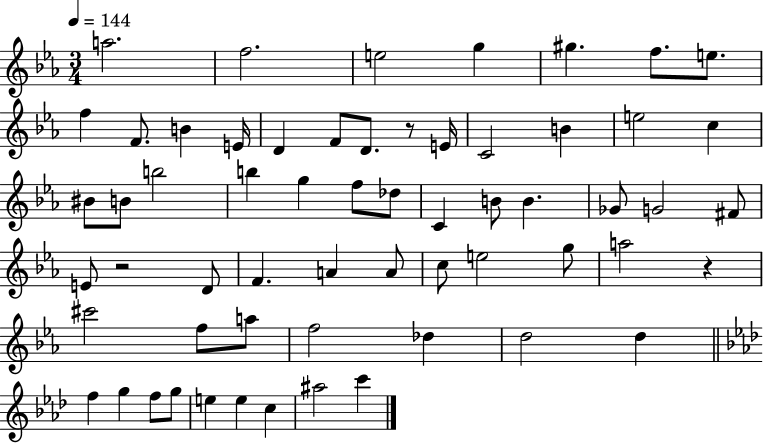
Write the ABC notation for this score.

X:1
T:
M:3/4
L:1/8
Q:1/4=144
K:Eb
=a6 | f6 | =e4 g2 | ^g3 f3/2 =e3/2 |
f2 F3/2 =B2 =E/2 | D2 F D3/2 z =E/2 | C4 =B2 | =e4 c2 |
^B =B =b4 | =b2 g2 f _d | C2 =B =B3 | _G =G4 ^F |
=E z4 D | F3 =A2 =A | c =e4 g | =a4 z2 |
^c'4 f =a | f4 _d2 | d4 d2 ||
K:Fm
f2 g2 f g | =e2 =e2 c2 | ^a4 c'2 |]